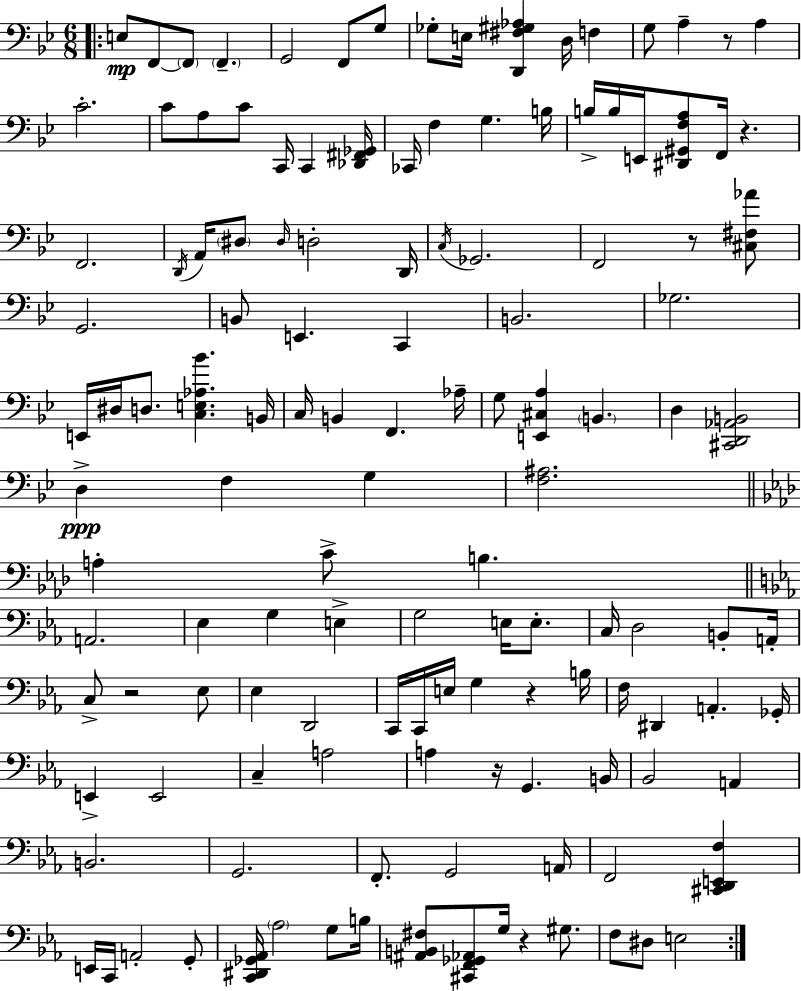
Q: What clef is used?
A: bass